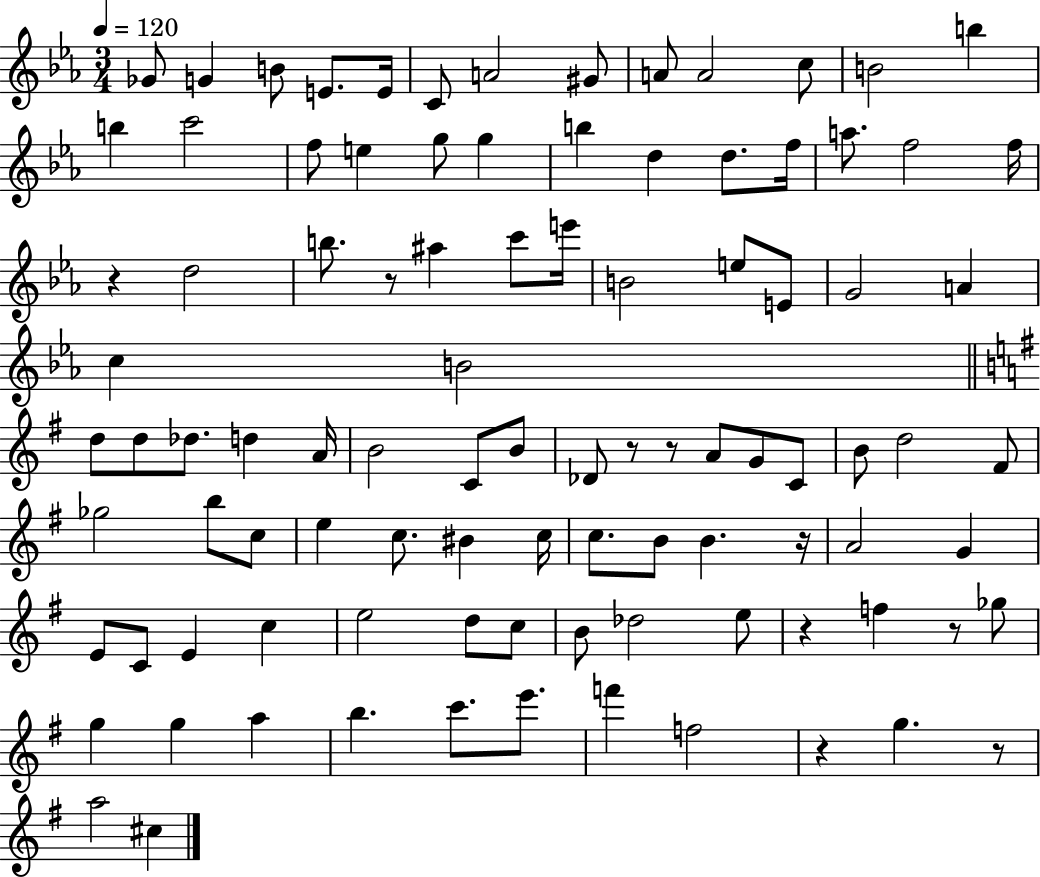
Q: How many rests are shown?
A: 9